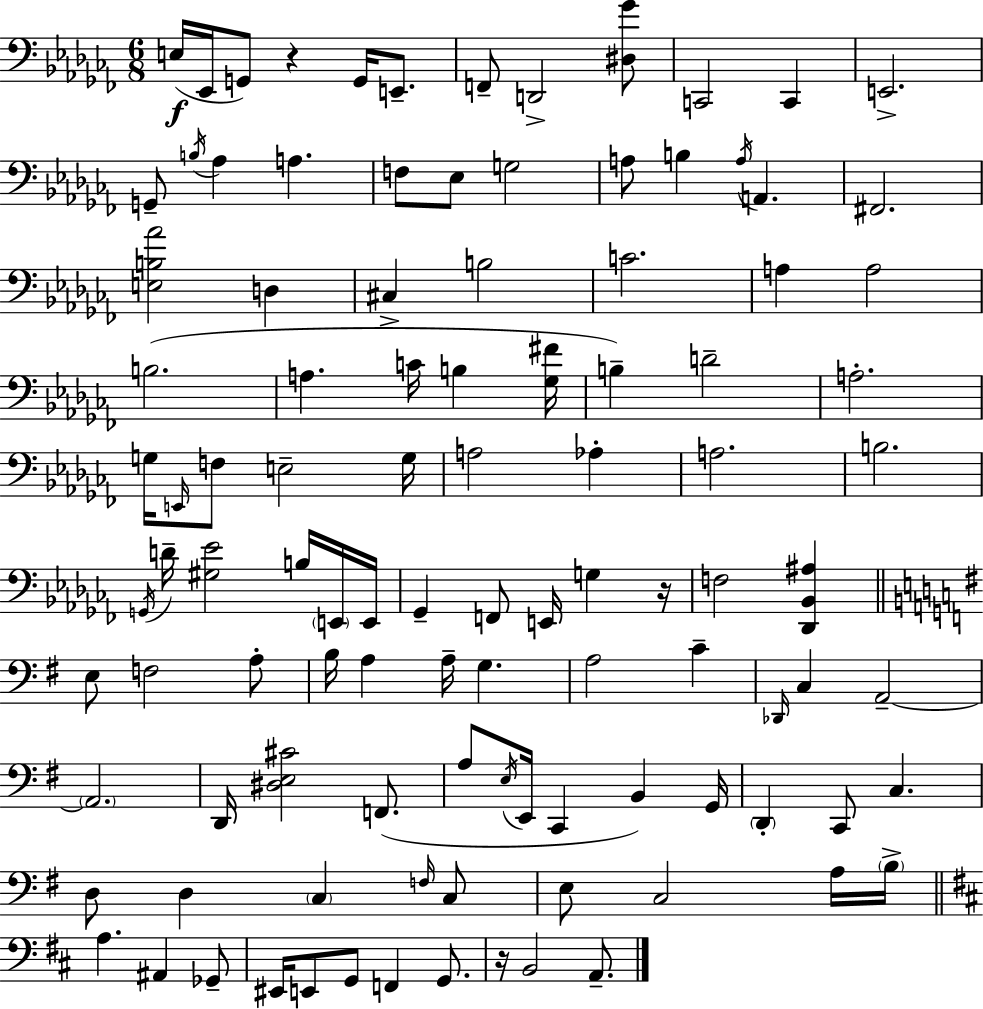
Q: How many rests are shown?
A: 3